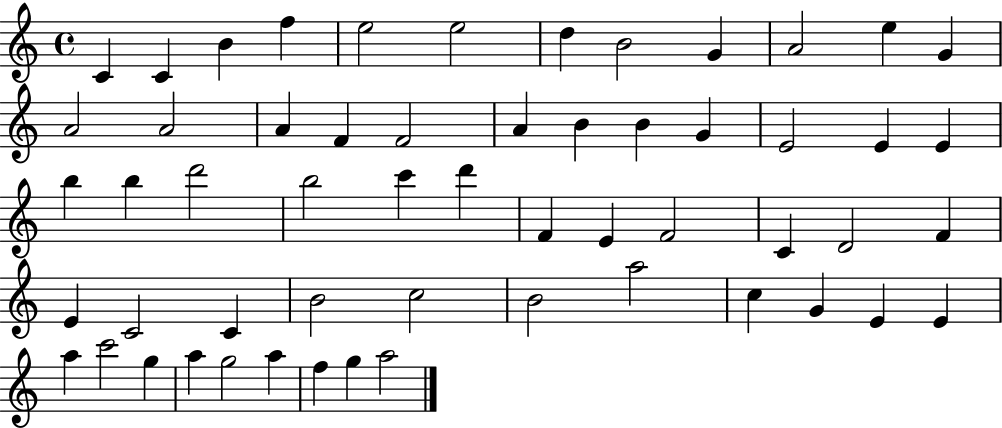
X:1
T:
M:C
L:1/8
K:C
C2 C2 B2 f2 | e4 e4 | d2 B4 G2 | A4 e2 G2 |
A4 A4 | A2 F2 F4 | A2 B2 B2 G2 | E4 E2 E2 |
b2 b2 d'4 | b4 c'2 d'2 | F2 E2 F4 | C2 D4 F2 |
E2 C4 C2 | B4 c4 | B4 a4 | c2 G2 E2 E2 |
a2 c'4 g2 | a2 g4 a2 | f2 g2 a4 |]